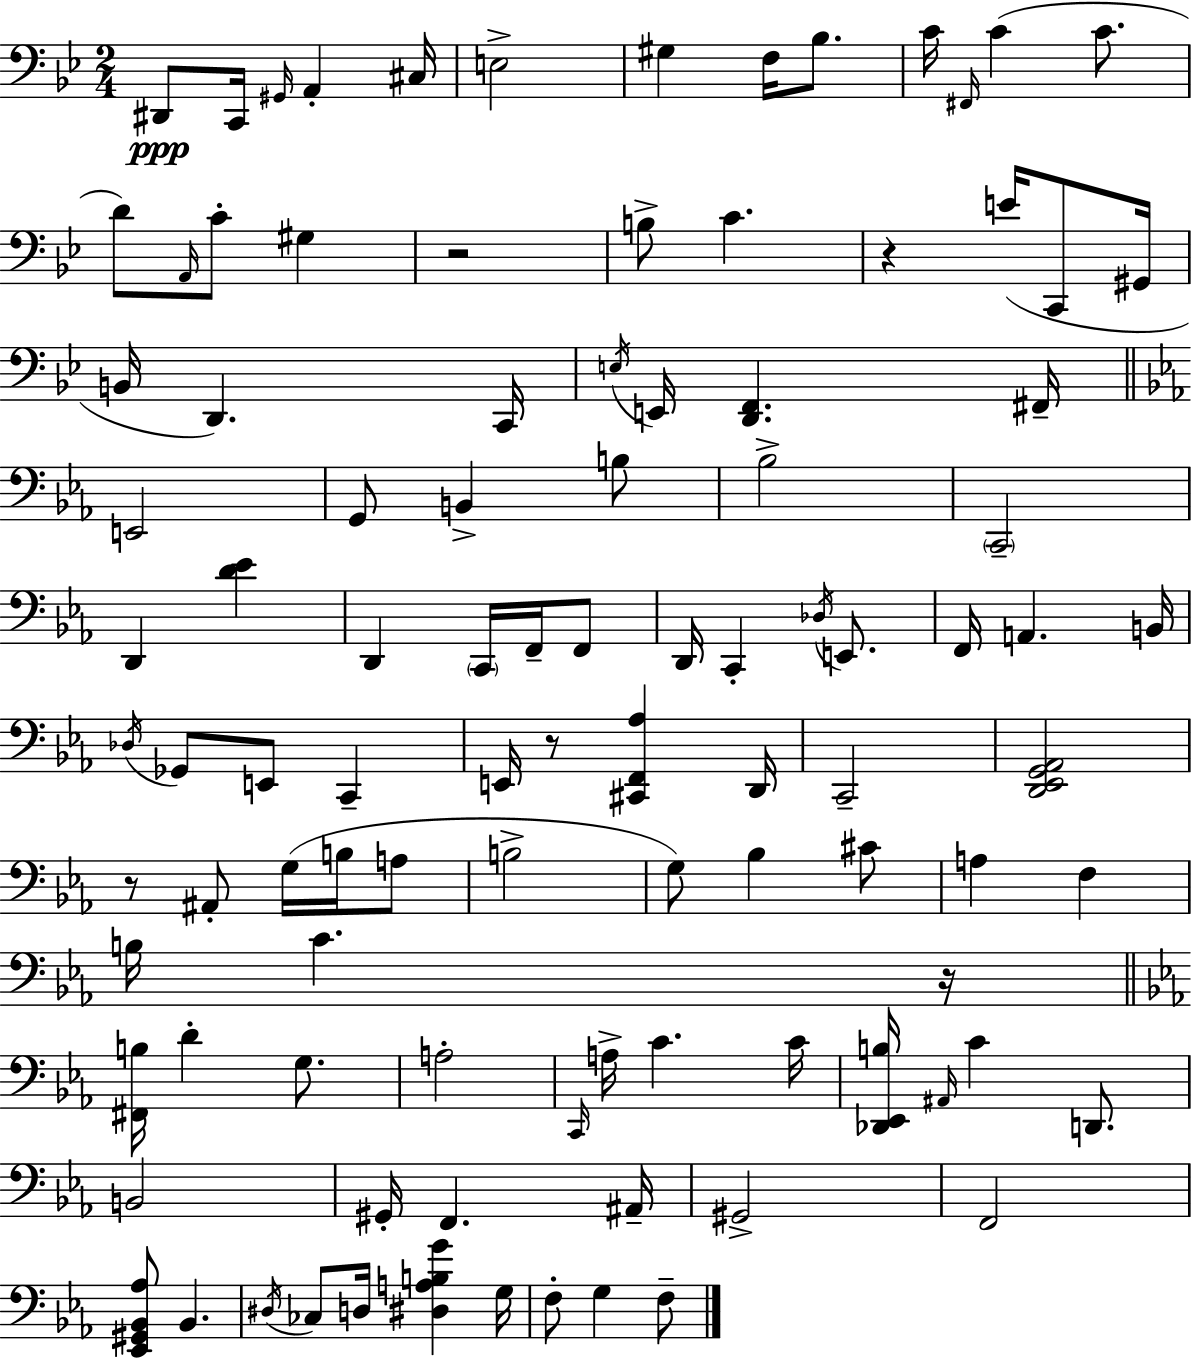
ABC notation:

X:1
T:
M:2/4
L:1/8
K:Gm clef=bass
!ppp!^D,, C,,/2 {^G,,/2} .A,,2 ^C,/2 | !accent!=E,4 | ^G,2 F,/2 B,3/2 | C/2 {^F,,/2} (C2 C3/2 |
D) {A,,/2} .C ^G,2 | z4 | !accent!=B, C3 | z2 (=E/2 C,, ^G,,/2 |
=B,,/2 D,,3) C,,/2 | {/=E,/2} =E,,/2 [D,,F,,]3 !tenuto!^F,,/2 ||
K:Eb clef=bass
=E,,4 | G,, !accent!=B,,2 =B, | !accent!B,4 | !tenuto!C,,4 |
D,,2 [DE]2 | D,,2 C,,/2 !tenuto!F,,/2 F,, | D,,/2 .C,,2 {/_D,/2} =E,,3/2 | F,,/2 =A,,3 =B,,/2 |
{/_D,/2} _G,, =E,, !tenuto!C,,2 | =E,,/2 z [^C,,F,,A,]2 D,,/2 | !tenuto!C,,4 | [D,,E,,G,,A,,]4 |
z .^A,, (G,/2 =B,/2 =A, | !accent!=B,4 | G,) B,2 ^C | =A,2 F,2 |
=B,/2 C3 z/2 ||
K:Eb clef=bass
[^F,,=B,]/2 .D2 G,3/2 | .=A,4 | {C,,/2} !accent!=A,/2 C3 C/2 | [_D,,E,,=B,]/2 {^A,,/2} C2 =D,,3/2 |
=B,,4 | .^G,,/2 F,,3 !tenuto!^A,,/2 | !accent!^G,,4 | F,,4 |
[E,,^G,,B,,A,] B,,3 | {/^D,/2} _C, =D,/2 [^D,=A,=B,G]2 G,/2 | .F, G,2 !tenuto!F, |]